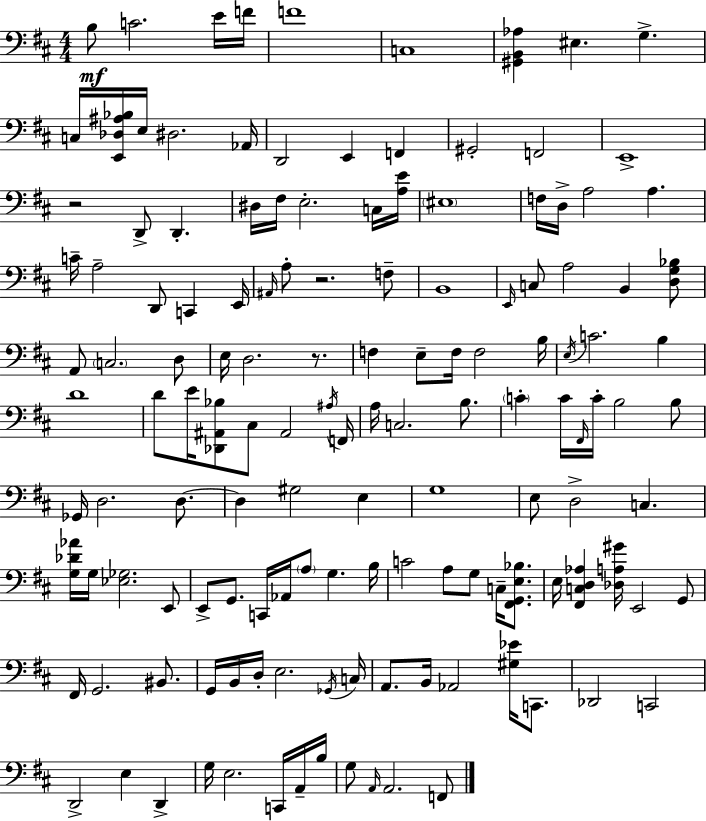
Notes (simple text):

B3/e C4/h. E4/s F4/s F4/w C3/w [G#2,B2,Ab3]/q E#3/q. G3/q. C3/s [E2,Db3,A#3,Bb3]/s E3/s D#3/h. Ab2/s D2/h E2/q F2/q G#2/h F2/h E2/w R/h D2/e D2/q. D#3/s F#3/s E3/h. C3/s [A3,E4]/s E#3/w F3/s D3/s A3/h A3/q. C4/s A3/h D2/e C2/q E2/s {A#2/s} A3/e R/h. F3/e B2/w {E2/s} C3/e A3/h B2/q [D3,G3,Bb3]/e A2/e C3/h. D3/e E3/s D3/h. R/e. F3/q E3/e F3/s F3/h B3/s {E3/s} C4/h. B3/q D4/w D4/e E4/s [Db2,A#2,Bb3]/e C#3/e A#2/h {A#3/s} F2/s A3/s C3/h. B3/e. C4/q C4/s {F#2/s} C4/s B3/h B3/e Gb2/s D3/h. D3/e. D3/q G#3/h E3/q G3/w E3/e D3/h C3/q. [G3,Db4,Ab4]/s G3/s [Eb3,Gb3]/h. E2/e E2/e G2/e. C2/s Ab2/s A3/e G3/q. B3/s C4/h A3/e G3/e C3/s [F#2,G2,E3,Bb3]/e. E3/s [F#2,C3,D3,Ab3]/q [Db3,A3,G#4]/s E2/h G2/e F#2/s G2/h. B#2/e. G2/s B2/s D3/s E3/h. {Gb2/s} C3/s A2/e. B2/s Ab2/h [G#3,Eb4]/s C2/e. Db2/h C2/h D2/h E3/q D2/q G3/s E3/h. C2/s A2/s B3/s G3/e {A2/s} A2/h. F2/e